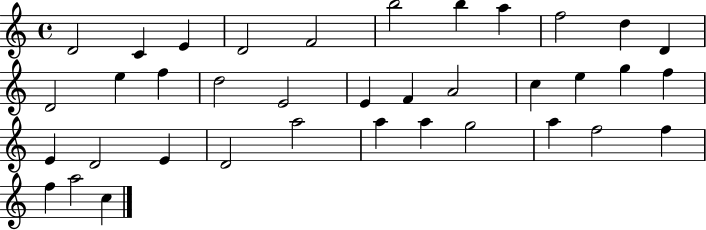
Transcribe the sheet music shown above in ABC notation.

X:1
T:
M:C
L:1/8
K:C
D4 C2 E2 | D4 F4 | b4 b2 a2 | f4 d2 D2 |
D4 e2 f2 | d4 E4 | E2 F2 A4 | c2 e2 g2 f2 |
E2 D4 E2 | D4 a4 | a2 a2 g4 | a2 f4 f2 |
f2 a4 c2 |]